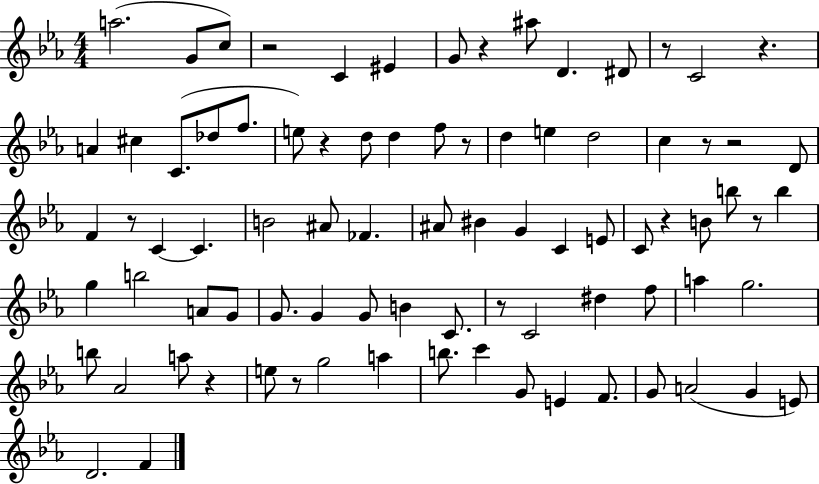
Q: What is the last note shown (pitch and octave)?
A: F4